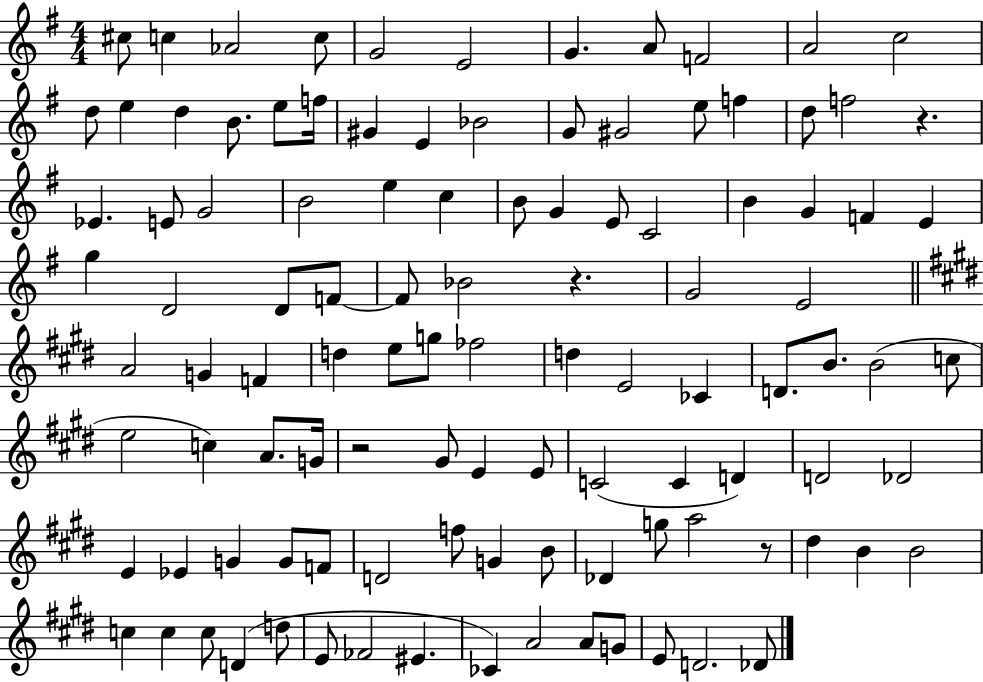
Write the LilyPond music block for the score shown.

{
  \clef treble
  \numericTimeSignature
  \time 4/4
  \key g \major
  cis''8 c''4 aes'2 c''8 | g'2 e'2 | g'4. a'8 f'2 | a'2 c''2 | \break d''8 e''4 d''4 b'8. e''8 f''16 | gis'4 e'4 bes'2 | g'8 gis'2 e''8 f''4 | d''8 f''2 r4. | \break ees'4. e'8 g'2 | b'2 e''4 c''4 | b'8 g'4 e'8 c'2 | b'4 g'4 f'4 e'4 | \break g''4 d'2 d'8 f'8~ | f'8 bes'2 r4. | g'2 e'2 | \bar "||" \break \key e \major a'2 g'4 f'4 | d''4 e''8 g''8 fes''2 | d''4 e'2 ces'4 | d'8. b'8. b'2( c''8 | \break e''2 c''4) a'8. g'16 | r2 gis'8 e'4 e'8 | c'2( c'4 d'4) | d'2 des'2 | \break e'4 ees'4 g'4 g'8 f'8 | d'2 f''8 g'4 b'8 | des'4 g''8 a''2 r8 | dis''4 b'4 b'2 | \break c''4 c''4 c''8 d'4( d''8 | e'8 fes'2 eis'4. | ces'4) a'2 a'8 g'8 | e'8 d'2. des'8 | \break \bar "|."
}